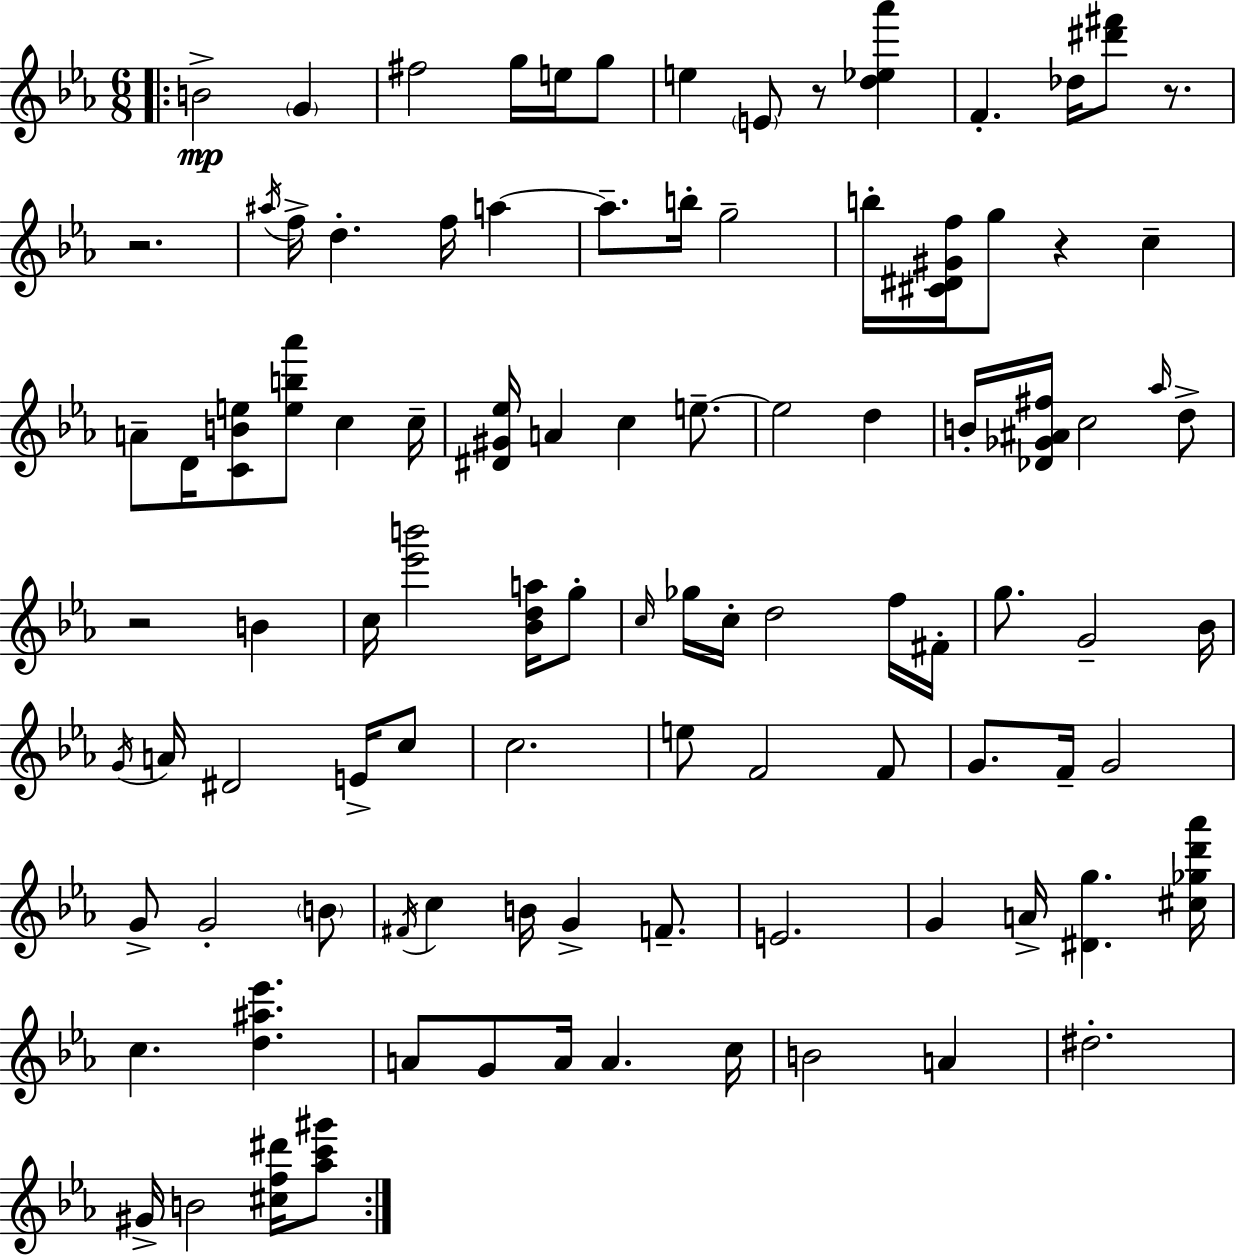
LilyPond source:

{
  \clef treble
  \numericTimeSignature
  \time 6/8
  \key c \minor
  \repeat volta 2 { \bar ".|:" b'2->\mp \parenthesize g'4 | fis''2 g''16 e''16 g''8 | e''4 \parenthesize e'8 r8 <d'' ees'' aes'''>4 | f'4.-. des''16 <dis''' fis'''>8 r8. | \break r2. | \acciaccatura { ais''16 } f''16-> d''4.-. f''16 a''4~ | a''8.-- b''16-. g''2-- | b''16-. <cis' dis' gis' f''>16 g''8 r4 c''4-- | \break a'8-- d'16 <c' b' e''>8 <e'' b'' aes'''>8 c''4 c''16-- | <dis' gis' ees''>16 a'4 c''4 e''8.--~ | e''2 d''4 | b'16-. <des' ges' ais' fis''>16 c''2 \grace { aes''16 } d''8-> | \break r2 b'4 | c''16 <ees''' b'''>2 <bes' d'' a''>16 g''8-. | \grace { c''16 } ges''16 c''16-. d''2 f''16 fis'16-. | g''8. g'2-- bes'16 | \break \acciaccatura { g'16 } a'16 dis'2 e'16-> c''8 | c''2. | e''8 f'2 f'8 | g'8. f'16-- g'2 | \break g'8-> g'2-. \parenthesize b'8 | \acciaccatura { fis'16 } c''4 b'16 g'4-> f'8.-- | e'2. | g'4 a'16-> <dis' g''>4. <cis'' ges'' d''' aes'''>16 | \break c''4. <d'' ais'' ees'''>4. | a'8 g'8 a'16 a'4. c''16 | b'2 a'4 | dis''2.-. | \break gis'16-> b'2 <cis'' f'' dis'''>16 <aes'' c''' gis'''>8 | }
}